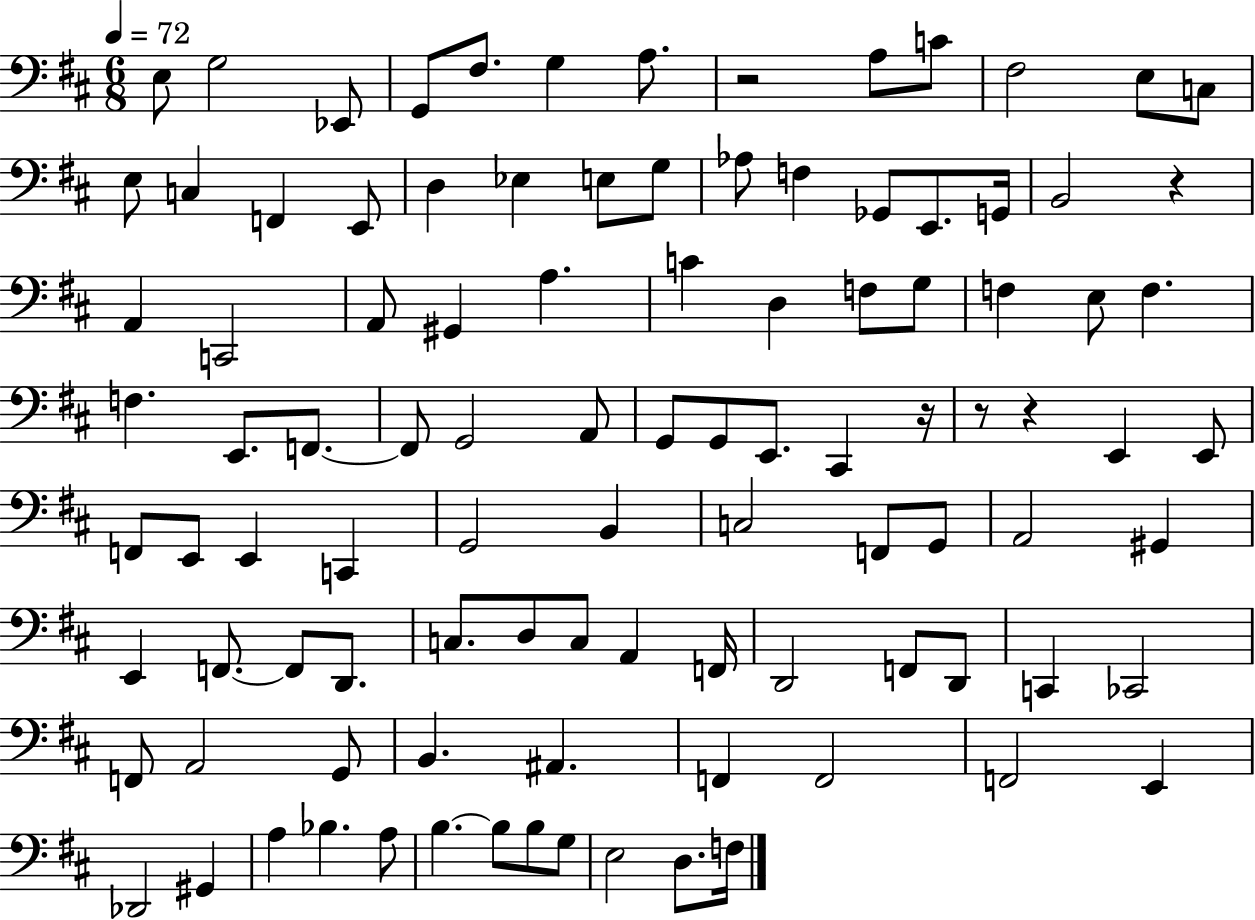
E3/e G3/h Eb2/e G2/e F#3/e. G3/q A3/e. R/h A3/e C4/e F#3/h E3/e C3/e E3/e C3/q F2/q E2/e D3/q Eb3/q E3/e G3/e Ab3/e F3/q Gb2/e E2/e. G2/s B2/h R/q A2/q C2/h A2/e G#2/q A3/q. C4/q D3/q F3/e G3/e F3/q E3/e F3/q. F3/q. E2/e. F2/e. F2/e G2/h A2/e G2/e G2/e E2/e. C#2/q R/s R/e R/q E2/q E2/e F2/e E2/e E2/q C2/q G2/h B2/q C3/h F2/e G2/e A2/h G#2/q E2/q F2/e. F2/e D2/e. C3/e. D3/e C3/e A2/q F2/s D2/h F2/e D2/e C2/q Cb2/h F2/e A2/h G2/e B2/q. A#2/q. F2/q F2/h F2/h E2/q Db2/h G#2/q A3/q Bb3/q. A3/e B3/q. B3/e B3/e G3/e E3/h D3/e. F3/s